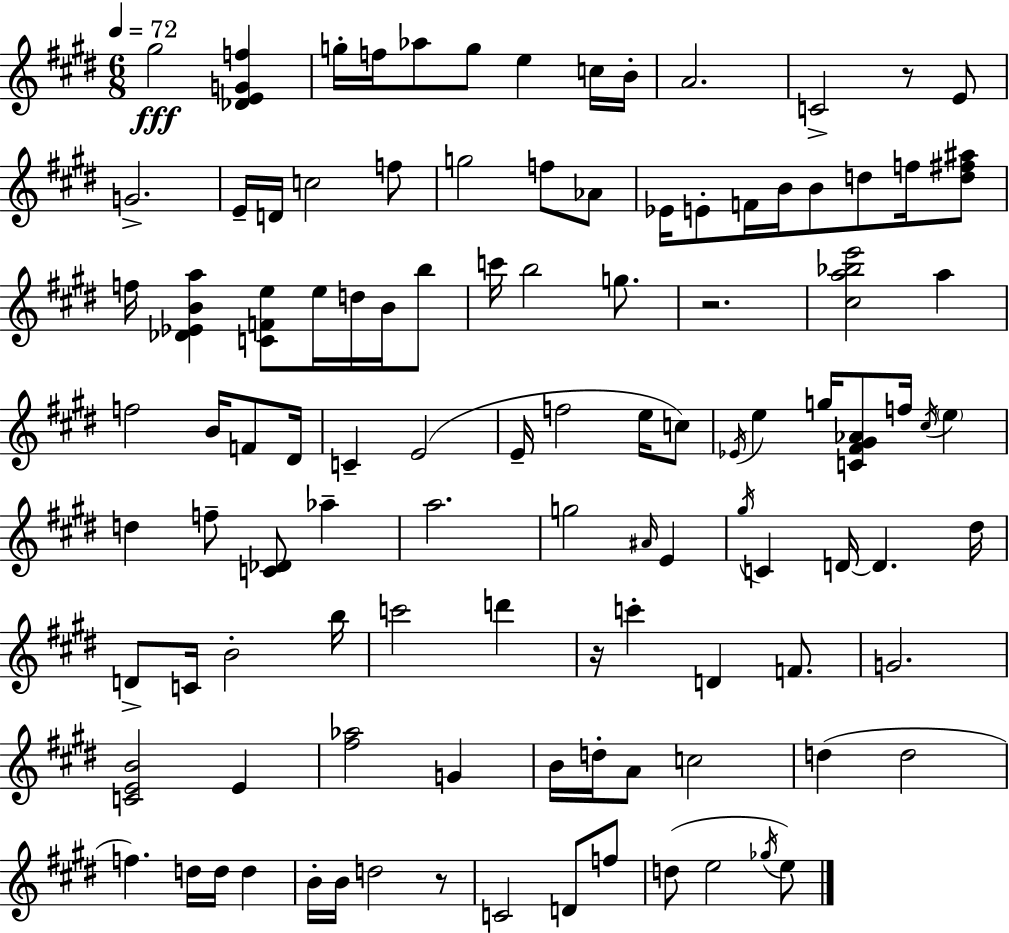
{
  \clef treble
  \numericTimeSignature
  \time 6/8
  \key e \major
  \tempo 4 = 72
  gis''2\fff <des' e' g' f''>4 | g''16-. f''16 aes''8 g''8 e''4 c''16 b'16-. | a'2. | c'2-> r8 e'8 | \break g'2.-> | e'16-- d'16 c''2 f''8 | g''2 f''8 aes'8 | ees'16 e'8-. f'16 b'16 b'8 d''8 f''16 <d'' fis'' ais''>8 | \break f''16 <des' ees' b' a''>4 <c' f' e''>8 e''16 d''16 b'16 b''8 | c'''16 b''2 g''8. | r2. | <cis'' a'' bes'' e'''>2 a''4 | \break f''2 b'16 f'8 dis'16 | c'4-- e'2( | e'16-- f''2 e''16 c''8) | \acciaccatura { ees'16 } e''4 g''16 <c' fis' gis' aes'>8 f''16 \acciaccatura { cis''16 } \parenthesize e''4 | \break d''4 f''8-- <c' des'>8 aes''4-- | a''2. | g''2 \grace { ais'16 } e'4 | \acciaccatura { gis''16 } c'4 d'16~ d'4. dis''16 | \break d'8-> c'16 b'2-. b''16 | c'''2 d'''4 | r16 c'''4-. d'4 f'8. | g'2. | \break <c' e' b'>2 e'4 | <fis'' aes''>2 g'4 | b'16 d''16-. a'8 c''2 | d''4( d''2 | \break f''4.) d''16 d''16 d''4 | b'16-. b'16 d''2 r8 | c'2 d'8 f''8 | d''8( e''2 \acciaccatura { ges''16 } e''8) | \break \bar "|."
}